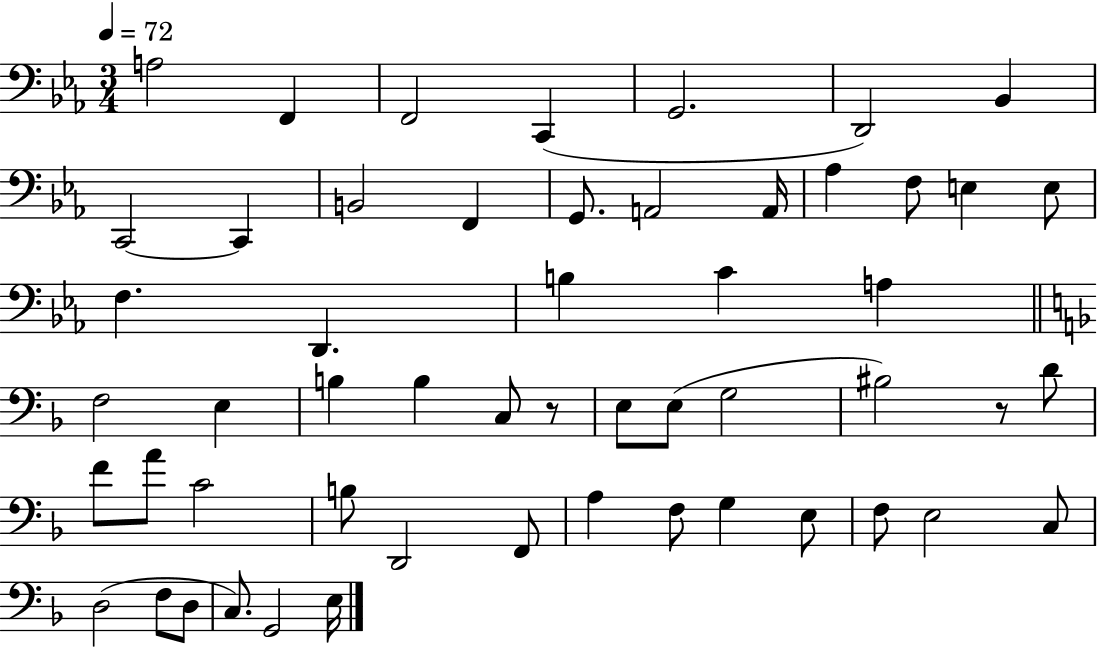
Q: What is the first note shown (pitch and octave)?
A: A3